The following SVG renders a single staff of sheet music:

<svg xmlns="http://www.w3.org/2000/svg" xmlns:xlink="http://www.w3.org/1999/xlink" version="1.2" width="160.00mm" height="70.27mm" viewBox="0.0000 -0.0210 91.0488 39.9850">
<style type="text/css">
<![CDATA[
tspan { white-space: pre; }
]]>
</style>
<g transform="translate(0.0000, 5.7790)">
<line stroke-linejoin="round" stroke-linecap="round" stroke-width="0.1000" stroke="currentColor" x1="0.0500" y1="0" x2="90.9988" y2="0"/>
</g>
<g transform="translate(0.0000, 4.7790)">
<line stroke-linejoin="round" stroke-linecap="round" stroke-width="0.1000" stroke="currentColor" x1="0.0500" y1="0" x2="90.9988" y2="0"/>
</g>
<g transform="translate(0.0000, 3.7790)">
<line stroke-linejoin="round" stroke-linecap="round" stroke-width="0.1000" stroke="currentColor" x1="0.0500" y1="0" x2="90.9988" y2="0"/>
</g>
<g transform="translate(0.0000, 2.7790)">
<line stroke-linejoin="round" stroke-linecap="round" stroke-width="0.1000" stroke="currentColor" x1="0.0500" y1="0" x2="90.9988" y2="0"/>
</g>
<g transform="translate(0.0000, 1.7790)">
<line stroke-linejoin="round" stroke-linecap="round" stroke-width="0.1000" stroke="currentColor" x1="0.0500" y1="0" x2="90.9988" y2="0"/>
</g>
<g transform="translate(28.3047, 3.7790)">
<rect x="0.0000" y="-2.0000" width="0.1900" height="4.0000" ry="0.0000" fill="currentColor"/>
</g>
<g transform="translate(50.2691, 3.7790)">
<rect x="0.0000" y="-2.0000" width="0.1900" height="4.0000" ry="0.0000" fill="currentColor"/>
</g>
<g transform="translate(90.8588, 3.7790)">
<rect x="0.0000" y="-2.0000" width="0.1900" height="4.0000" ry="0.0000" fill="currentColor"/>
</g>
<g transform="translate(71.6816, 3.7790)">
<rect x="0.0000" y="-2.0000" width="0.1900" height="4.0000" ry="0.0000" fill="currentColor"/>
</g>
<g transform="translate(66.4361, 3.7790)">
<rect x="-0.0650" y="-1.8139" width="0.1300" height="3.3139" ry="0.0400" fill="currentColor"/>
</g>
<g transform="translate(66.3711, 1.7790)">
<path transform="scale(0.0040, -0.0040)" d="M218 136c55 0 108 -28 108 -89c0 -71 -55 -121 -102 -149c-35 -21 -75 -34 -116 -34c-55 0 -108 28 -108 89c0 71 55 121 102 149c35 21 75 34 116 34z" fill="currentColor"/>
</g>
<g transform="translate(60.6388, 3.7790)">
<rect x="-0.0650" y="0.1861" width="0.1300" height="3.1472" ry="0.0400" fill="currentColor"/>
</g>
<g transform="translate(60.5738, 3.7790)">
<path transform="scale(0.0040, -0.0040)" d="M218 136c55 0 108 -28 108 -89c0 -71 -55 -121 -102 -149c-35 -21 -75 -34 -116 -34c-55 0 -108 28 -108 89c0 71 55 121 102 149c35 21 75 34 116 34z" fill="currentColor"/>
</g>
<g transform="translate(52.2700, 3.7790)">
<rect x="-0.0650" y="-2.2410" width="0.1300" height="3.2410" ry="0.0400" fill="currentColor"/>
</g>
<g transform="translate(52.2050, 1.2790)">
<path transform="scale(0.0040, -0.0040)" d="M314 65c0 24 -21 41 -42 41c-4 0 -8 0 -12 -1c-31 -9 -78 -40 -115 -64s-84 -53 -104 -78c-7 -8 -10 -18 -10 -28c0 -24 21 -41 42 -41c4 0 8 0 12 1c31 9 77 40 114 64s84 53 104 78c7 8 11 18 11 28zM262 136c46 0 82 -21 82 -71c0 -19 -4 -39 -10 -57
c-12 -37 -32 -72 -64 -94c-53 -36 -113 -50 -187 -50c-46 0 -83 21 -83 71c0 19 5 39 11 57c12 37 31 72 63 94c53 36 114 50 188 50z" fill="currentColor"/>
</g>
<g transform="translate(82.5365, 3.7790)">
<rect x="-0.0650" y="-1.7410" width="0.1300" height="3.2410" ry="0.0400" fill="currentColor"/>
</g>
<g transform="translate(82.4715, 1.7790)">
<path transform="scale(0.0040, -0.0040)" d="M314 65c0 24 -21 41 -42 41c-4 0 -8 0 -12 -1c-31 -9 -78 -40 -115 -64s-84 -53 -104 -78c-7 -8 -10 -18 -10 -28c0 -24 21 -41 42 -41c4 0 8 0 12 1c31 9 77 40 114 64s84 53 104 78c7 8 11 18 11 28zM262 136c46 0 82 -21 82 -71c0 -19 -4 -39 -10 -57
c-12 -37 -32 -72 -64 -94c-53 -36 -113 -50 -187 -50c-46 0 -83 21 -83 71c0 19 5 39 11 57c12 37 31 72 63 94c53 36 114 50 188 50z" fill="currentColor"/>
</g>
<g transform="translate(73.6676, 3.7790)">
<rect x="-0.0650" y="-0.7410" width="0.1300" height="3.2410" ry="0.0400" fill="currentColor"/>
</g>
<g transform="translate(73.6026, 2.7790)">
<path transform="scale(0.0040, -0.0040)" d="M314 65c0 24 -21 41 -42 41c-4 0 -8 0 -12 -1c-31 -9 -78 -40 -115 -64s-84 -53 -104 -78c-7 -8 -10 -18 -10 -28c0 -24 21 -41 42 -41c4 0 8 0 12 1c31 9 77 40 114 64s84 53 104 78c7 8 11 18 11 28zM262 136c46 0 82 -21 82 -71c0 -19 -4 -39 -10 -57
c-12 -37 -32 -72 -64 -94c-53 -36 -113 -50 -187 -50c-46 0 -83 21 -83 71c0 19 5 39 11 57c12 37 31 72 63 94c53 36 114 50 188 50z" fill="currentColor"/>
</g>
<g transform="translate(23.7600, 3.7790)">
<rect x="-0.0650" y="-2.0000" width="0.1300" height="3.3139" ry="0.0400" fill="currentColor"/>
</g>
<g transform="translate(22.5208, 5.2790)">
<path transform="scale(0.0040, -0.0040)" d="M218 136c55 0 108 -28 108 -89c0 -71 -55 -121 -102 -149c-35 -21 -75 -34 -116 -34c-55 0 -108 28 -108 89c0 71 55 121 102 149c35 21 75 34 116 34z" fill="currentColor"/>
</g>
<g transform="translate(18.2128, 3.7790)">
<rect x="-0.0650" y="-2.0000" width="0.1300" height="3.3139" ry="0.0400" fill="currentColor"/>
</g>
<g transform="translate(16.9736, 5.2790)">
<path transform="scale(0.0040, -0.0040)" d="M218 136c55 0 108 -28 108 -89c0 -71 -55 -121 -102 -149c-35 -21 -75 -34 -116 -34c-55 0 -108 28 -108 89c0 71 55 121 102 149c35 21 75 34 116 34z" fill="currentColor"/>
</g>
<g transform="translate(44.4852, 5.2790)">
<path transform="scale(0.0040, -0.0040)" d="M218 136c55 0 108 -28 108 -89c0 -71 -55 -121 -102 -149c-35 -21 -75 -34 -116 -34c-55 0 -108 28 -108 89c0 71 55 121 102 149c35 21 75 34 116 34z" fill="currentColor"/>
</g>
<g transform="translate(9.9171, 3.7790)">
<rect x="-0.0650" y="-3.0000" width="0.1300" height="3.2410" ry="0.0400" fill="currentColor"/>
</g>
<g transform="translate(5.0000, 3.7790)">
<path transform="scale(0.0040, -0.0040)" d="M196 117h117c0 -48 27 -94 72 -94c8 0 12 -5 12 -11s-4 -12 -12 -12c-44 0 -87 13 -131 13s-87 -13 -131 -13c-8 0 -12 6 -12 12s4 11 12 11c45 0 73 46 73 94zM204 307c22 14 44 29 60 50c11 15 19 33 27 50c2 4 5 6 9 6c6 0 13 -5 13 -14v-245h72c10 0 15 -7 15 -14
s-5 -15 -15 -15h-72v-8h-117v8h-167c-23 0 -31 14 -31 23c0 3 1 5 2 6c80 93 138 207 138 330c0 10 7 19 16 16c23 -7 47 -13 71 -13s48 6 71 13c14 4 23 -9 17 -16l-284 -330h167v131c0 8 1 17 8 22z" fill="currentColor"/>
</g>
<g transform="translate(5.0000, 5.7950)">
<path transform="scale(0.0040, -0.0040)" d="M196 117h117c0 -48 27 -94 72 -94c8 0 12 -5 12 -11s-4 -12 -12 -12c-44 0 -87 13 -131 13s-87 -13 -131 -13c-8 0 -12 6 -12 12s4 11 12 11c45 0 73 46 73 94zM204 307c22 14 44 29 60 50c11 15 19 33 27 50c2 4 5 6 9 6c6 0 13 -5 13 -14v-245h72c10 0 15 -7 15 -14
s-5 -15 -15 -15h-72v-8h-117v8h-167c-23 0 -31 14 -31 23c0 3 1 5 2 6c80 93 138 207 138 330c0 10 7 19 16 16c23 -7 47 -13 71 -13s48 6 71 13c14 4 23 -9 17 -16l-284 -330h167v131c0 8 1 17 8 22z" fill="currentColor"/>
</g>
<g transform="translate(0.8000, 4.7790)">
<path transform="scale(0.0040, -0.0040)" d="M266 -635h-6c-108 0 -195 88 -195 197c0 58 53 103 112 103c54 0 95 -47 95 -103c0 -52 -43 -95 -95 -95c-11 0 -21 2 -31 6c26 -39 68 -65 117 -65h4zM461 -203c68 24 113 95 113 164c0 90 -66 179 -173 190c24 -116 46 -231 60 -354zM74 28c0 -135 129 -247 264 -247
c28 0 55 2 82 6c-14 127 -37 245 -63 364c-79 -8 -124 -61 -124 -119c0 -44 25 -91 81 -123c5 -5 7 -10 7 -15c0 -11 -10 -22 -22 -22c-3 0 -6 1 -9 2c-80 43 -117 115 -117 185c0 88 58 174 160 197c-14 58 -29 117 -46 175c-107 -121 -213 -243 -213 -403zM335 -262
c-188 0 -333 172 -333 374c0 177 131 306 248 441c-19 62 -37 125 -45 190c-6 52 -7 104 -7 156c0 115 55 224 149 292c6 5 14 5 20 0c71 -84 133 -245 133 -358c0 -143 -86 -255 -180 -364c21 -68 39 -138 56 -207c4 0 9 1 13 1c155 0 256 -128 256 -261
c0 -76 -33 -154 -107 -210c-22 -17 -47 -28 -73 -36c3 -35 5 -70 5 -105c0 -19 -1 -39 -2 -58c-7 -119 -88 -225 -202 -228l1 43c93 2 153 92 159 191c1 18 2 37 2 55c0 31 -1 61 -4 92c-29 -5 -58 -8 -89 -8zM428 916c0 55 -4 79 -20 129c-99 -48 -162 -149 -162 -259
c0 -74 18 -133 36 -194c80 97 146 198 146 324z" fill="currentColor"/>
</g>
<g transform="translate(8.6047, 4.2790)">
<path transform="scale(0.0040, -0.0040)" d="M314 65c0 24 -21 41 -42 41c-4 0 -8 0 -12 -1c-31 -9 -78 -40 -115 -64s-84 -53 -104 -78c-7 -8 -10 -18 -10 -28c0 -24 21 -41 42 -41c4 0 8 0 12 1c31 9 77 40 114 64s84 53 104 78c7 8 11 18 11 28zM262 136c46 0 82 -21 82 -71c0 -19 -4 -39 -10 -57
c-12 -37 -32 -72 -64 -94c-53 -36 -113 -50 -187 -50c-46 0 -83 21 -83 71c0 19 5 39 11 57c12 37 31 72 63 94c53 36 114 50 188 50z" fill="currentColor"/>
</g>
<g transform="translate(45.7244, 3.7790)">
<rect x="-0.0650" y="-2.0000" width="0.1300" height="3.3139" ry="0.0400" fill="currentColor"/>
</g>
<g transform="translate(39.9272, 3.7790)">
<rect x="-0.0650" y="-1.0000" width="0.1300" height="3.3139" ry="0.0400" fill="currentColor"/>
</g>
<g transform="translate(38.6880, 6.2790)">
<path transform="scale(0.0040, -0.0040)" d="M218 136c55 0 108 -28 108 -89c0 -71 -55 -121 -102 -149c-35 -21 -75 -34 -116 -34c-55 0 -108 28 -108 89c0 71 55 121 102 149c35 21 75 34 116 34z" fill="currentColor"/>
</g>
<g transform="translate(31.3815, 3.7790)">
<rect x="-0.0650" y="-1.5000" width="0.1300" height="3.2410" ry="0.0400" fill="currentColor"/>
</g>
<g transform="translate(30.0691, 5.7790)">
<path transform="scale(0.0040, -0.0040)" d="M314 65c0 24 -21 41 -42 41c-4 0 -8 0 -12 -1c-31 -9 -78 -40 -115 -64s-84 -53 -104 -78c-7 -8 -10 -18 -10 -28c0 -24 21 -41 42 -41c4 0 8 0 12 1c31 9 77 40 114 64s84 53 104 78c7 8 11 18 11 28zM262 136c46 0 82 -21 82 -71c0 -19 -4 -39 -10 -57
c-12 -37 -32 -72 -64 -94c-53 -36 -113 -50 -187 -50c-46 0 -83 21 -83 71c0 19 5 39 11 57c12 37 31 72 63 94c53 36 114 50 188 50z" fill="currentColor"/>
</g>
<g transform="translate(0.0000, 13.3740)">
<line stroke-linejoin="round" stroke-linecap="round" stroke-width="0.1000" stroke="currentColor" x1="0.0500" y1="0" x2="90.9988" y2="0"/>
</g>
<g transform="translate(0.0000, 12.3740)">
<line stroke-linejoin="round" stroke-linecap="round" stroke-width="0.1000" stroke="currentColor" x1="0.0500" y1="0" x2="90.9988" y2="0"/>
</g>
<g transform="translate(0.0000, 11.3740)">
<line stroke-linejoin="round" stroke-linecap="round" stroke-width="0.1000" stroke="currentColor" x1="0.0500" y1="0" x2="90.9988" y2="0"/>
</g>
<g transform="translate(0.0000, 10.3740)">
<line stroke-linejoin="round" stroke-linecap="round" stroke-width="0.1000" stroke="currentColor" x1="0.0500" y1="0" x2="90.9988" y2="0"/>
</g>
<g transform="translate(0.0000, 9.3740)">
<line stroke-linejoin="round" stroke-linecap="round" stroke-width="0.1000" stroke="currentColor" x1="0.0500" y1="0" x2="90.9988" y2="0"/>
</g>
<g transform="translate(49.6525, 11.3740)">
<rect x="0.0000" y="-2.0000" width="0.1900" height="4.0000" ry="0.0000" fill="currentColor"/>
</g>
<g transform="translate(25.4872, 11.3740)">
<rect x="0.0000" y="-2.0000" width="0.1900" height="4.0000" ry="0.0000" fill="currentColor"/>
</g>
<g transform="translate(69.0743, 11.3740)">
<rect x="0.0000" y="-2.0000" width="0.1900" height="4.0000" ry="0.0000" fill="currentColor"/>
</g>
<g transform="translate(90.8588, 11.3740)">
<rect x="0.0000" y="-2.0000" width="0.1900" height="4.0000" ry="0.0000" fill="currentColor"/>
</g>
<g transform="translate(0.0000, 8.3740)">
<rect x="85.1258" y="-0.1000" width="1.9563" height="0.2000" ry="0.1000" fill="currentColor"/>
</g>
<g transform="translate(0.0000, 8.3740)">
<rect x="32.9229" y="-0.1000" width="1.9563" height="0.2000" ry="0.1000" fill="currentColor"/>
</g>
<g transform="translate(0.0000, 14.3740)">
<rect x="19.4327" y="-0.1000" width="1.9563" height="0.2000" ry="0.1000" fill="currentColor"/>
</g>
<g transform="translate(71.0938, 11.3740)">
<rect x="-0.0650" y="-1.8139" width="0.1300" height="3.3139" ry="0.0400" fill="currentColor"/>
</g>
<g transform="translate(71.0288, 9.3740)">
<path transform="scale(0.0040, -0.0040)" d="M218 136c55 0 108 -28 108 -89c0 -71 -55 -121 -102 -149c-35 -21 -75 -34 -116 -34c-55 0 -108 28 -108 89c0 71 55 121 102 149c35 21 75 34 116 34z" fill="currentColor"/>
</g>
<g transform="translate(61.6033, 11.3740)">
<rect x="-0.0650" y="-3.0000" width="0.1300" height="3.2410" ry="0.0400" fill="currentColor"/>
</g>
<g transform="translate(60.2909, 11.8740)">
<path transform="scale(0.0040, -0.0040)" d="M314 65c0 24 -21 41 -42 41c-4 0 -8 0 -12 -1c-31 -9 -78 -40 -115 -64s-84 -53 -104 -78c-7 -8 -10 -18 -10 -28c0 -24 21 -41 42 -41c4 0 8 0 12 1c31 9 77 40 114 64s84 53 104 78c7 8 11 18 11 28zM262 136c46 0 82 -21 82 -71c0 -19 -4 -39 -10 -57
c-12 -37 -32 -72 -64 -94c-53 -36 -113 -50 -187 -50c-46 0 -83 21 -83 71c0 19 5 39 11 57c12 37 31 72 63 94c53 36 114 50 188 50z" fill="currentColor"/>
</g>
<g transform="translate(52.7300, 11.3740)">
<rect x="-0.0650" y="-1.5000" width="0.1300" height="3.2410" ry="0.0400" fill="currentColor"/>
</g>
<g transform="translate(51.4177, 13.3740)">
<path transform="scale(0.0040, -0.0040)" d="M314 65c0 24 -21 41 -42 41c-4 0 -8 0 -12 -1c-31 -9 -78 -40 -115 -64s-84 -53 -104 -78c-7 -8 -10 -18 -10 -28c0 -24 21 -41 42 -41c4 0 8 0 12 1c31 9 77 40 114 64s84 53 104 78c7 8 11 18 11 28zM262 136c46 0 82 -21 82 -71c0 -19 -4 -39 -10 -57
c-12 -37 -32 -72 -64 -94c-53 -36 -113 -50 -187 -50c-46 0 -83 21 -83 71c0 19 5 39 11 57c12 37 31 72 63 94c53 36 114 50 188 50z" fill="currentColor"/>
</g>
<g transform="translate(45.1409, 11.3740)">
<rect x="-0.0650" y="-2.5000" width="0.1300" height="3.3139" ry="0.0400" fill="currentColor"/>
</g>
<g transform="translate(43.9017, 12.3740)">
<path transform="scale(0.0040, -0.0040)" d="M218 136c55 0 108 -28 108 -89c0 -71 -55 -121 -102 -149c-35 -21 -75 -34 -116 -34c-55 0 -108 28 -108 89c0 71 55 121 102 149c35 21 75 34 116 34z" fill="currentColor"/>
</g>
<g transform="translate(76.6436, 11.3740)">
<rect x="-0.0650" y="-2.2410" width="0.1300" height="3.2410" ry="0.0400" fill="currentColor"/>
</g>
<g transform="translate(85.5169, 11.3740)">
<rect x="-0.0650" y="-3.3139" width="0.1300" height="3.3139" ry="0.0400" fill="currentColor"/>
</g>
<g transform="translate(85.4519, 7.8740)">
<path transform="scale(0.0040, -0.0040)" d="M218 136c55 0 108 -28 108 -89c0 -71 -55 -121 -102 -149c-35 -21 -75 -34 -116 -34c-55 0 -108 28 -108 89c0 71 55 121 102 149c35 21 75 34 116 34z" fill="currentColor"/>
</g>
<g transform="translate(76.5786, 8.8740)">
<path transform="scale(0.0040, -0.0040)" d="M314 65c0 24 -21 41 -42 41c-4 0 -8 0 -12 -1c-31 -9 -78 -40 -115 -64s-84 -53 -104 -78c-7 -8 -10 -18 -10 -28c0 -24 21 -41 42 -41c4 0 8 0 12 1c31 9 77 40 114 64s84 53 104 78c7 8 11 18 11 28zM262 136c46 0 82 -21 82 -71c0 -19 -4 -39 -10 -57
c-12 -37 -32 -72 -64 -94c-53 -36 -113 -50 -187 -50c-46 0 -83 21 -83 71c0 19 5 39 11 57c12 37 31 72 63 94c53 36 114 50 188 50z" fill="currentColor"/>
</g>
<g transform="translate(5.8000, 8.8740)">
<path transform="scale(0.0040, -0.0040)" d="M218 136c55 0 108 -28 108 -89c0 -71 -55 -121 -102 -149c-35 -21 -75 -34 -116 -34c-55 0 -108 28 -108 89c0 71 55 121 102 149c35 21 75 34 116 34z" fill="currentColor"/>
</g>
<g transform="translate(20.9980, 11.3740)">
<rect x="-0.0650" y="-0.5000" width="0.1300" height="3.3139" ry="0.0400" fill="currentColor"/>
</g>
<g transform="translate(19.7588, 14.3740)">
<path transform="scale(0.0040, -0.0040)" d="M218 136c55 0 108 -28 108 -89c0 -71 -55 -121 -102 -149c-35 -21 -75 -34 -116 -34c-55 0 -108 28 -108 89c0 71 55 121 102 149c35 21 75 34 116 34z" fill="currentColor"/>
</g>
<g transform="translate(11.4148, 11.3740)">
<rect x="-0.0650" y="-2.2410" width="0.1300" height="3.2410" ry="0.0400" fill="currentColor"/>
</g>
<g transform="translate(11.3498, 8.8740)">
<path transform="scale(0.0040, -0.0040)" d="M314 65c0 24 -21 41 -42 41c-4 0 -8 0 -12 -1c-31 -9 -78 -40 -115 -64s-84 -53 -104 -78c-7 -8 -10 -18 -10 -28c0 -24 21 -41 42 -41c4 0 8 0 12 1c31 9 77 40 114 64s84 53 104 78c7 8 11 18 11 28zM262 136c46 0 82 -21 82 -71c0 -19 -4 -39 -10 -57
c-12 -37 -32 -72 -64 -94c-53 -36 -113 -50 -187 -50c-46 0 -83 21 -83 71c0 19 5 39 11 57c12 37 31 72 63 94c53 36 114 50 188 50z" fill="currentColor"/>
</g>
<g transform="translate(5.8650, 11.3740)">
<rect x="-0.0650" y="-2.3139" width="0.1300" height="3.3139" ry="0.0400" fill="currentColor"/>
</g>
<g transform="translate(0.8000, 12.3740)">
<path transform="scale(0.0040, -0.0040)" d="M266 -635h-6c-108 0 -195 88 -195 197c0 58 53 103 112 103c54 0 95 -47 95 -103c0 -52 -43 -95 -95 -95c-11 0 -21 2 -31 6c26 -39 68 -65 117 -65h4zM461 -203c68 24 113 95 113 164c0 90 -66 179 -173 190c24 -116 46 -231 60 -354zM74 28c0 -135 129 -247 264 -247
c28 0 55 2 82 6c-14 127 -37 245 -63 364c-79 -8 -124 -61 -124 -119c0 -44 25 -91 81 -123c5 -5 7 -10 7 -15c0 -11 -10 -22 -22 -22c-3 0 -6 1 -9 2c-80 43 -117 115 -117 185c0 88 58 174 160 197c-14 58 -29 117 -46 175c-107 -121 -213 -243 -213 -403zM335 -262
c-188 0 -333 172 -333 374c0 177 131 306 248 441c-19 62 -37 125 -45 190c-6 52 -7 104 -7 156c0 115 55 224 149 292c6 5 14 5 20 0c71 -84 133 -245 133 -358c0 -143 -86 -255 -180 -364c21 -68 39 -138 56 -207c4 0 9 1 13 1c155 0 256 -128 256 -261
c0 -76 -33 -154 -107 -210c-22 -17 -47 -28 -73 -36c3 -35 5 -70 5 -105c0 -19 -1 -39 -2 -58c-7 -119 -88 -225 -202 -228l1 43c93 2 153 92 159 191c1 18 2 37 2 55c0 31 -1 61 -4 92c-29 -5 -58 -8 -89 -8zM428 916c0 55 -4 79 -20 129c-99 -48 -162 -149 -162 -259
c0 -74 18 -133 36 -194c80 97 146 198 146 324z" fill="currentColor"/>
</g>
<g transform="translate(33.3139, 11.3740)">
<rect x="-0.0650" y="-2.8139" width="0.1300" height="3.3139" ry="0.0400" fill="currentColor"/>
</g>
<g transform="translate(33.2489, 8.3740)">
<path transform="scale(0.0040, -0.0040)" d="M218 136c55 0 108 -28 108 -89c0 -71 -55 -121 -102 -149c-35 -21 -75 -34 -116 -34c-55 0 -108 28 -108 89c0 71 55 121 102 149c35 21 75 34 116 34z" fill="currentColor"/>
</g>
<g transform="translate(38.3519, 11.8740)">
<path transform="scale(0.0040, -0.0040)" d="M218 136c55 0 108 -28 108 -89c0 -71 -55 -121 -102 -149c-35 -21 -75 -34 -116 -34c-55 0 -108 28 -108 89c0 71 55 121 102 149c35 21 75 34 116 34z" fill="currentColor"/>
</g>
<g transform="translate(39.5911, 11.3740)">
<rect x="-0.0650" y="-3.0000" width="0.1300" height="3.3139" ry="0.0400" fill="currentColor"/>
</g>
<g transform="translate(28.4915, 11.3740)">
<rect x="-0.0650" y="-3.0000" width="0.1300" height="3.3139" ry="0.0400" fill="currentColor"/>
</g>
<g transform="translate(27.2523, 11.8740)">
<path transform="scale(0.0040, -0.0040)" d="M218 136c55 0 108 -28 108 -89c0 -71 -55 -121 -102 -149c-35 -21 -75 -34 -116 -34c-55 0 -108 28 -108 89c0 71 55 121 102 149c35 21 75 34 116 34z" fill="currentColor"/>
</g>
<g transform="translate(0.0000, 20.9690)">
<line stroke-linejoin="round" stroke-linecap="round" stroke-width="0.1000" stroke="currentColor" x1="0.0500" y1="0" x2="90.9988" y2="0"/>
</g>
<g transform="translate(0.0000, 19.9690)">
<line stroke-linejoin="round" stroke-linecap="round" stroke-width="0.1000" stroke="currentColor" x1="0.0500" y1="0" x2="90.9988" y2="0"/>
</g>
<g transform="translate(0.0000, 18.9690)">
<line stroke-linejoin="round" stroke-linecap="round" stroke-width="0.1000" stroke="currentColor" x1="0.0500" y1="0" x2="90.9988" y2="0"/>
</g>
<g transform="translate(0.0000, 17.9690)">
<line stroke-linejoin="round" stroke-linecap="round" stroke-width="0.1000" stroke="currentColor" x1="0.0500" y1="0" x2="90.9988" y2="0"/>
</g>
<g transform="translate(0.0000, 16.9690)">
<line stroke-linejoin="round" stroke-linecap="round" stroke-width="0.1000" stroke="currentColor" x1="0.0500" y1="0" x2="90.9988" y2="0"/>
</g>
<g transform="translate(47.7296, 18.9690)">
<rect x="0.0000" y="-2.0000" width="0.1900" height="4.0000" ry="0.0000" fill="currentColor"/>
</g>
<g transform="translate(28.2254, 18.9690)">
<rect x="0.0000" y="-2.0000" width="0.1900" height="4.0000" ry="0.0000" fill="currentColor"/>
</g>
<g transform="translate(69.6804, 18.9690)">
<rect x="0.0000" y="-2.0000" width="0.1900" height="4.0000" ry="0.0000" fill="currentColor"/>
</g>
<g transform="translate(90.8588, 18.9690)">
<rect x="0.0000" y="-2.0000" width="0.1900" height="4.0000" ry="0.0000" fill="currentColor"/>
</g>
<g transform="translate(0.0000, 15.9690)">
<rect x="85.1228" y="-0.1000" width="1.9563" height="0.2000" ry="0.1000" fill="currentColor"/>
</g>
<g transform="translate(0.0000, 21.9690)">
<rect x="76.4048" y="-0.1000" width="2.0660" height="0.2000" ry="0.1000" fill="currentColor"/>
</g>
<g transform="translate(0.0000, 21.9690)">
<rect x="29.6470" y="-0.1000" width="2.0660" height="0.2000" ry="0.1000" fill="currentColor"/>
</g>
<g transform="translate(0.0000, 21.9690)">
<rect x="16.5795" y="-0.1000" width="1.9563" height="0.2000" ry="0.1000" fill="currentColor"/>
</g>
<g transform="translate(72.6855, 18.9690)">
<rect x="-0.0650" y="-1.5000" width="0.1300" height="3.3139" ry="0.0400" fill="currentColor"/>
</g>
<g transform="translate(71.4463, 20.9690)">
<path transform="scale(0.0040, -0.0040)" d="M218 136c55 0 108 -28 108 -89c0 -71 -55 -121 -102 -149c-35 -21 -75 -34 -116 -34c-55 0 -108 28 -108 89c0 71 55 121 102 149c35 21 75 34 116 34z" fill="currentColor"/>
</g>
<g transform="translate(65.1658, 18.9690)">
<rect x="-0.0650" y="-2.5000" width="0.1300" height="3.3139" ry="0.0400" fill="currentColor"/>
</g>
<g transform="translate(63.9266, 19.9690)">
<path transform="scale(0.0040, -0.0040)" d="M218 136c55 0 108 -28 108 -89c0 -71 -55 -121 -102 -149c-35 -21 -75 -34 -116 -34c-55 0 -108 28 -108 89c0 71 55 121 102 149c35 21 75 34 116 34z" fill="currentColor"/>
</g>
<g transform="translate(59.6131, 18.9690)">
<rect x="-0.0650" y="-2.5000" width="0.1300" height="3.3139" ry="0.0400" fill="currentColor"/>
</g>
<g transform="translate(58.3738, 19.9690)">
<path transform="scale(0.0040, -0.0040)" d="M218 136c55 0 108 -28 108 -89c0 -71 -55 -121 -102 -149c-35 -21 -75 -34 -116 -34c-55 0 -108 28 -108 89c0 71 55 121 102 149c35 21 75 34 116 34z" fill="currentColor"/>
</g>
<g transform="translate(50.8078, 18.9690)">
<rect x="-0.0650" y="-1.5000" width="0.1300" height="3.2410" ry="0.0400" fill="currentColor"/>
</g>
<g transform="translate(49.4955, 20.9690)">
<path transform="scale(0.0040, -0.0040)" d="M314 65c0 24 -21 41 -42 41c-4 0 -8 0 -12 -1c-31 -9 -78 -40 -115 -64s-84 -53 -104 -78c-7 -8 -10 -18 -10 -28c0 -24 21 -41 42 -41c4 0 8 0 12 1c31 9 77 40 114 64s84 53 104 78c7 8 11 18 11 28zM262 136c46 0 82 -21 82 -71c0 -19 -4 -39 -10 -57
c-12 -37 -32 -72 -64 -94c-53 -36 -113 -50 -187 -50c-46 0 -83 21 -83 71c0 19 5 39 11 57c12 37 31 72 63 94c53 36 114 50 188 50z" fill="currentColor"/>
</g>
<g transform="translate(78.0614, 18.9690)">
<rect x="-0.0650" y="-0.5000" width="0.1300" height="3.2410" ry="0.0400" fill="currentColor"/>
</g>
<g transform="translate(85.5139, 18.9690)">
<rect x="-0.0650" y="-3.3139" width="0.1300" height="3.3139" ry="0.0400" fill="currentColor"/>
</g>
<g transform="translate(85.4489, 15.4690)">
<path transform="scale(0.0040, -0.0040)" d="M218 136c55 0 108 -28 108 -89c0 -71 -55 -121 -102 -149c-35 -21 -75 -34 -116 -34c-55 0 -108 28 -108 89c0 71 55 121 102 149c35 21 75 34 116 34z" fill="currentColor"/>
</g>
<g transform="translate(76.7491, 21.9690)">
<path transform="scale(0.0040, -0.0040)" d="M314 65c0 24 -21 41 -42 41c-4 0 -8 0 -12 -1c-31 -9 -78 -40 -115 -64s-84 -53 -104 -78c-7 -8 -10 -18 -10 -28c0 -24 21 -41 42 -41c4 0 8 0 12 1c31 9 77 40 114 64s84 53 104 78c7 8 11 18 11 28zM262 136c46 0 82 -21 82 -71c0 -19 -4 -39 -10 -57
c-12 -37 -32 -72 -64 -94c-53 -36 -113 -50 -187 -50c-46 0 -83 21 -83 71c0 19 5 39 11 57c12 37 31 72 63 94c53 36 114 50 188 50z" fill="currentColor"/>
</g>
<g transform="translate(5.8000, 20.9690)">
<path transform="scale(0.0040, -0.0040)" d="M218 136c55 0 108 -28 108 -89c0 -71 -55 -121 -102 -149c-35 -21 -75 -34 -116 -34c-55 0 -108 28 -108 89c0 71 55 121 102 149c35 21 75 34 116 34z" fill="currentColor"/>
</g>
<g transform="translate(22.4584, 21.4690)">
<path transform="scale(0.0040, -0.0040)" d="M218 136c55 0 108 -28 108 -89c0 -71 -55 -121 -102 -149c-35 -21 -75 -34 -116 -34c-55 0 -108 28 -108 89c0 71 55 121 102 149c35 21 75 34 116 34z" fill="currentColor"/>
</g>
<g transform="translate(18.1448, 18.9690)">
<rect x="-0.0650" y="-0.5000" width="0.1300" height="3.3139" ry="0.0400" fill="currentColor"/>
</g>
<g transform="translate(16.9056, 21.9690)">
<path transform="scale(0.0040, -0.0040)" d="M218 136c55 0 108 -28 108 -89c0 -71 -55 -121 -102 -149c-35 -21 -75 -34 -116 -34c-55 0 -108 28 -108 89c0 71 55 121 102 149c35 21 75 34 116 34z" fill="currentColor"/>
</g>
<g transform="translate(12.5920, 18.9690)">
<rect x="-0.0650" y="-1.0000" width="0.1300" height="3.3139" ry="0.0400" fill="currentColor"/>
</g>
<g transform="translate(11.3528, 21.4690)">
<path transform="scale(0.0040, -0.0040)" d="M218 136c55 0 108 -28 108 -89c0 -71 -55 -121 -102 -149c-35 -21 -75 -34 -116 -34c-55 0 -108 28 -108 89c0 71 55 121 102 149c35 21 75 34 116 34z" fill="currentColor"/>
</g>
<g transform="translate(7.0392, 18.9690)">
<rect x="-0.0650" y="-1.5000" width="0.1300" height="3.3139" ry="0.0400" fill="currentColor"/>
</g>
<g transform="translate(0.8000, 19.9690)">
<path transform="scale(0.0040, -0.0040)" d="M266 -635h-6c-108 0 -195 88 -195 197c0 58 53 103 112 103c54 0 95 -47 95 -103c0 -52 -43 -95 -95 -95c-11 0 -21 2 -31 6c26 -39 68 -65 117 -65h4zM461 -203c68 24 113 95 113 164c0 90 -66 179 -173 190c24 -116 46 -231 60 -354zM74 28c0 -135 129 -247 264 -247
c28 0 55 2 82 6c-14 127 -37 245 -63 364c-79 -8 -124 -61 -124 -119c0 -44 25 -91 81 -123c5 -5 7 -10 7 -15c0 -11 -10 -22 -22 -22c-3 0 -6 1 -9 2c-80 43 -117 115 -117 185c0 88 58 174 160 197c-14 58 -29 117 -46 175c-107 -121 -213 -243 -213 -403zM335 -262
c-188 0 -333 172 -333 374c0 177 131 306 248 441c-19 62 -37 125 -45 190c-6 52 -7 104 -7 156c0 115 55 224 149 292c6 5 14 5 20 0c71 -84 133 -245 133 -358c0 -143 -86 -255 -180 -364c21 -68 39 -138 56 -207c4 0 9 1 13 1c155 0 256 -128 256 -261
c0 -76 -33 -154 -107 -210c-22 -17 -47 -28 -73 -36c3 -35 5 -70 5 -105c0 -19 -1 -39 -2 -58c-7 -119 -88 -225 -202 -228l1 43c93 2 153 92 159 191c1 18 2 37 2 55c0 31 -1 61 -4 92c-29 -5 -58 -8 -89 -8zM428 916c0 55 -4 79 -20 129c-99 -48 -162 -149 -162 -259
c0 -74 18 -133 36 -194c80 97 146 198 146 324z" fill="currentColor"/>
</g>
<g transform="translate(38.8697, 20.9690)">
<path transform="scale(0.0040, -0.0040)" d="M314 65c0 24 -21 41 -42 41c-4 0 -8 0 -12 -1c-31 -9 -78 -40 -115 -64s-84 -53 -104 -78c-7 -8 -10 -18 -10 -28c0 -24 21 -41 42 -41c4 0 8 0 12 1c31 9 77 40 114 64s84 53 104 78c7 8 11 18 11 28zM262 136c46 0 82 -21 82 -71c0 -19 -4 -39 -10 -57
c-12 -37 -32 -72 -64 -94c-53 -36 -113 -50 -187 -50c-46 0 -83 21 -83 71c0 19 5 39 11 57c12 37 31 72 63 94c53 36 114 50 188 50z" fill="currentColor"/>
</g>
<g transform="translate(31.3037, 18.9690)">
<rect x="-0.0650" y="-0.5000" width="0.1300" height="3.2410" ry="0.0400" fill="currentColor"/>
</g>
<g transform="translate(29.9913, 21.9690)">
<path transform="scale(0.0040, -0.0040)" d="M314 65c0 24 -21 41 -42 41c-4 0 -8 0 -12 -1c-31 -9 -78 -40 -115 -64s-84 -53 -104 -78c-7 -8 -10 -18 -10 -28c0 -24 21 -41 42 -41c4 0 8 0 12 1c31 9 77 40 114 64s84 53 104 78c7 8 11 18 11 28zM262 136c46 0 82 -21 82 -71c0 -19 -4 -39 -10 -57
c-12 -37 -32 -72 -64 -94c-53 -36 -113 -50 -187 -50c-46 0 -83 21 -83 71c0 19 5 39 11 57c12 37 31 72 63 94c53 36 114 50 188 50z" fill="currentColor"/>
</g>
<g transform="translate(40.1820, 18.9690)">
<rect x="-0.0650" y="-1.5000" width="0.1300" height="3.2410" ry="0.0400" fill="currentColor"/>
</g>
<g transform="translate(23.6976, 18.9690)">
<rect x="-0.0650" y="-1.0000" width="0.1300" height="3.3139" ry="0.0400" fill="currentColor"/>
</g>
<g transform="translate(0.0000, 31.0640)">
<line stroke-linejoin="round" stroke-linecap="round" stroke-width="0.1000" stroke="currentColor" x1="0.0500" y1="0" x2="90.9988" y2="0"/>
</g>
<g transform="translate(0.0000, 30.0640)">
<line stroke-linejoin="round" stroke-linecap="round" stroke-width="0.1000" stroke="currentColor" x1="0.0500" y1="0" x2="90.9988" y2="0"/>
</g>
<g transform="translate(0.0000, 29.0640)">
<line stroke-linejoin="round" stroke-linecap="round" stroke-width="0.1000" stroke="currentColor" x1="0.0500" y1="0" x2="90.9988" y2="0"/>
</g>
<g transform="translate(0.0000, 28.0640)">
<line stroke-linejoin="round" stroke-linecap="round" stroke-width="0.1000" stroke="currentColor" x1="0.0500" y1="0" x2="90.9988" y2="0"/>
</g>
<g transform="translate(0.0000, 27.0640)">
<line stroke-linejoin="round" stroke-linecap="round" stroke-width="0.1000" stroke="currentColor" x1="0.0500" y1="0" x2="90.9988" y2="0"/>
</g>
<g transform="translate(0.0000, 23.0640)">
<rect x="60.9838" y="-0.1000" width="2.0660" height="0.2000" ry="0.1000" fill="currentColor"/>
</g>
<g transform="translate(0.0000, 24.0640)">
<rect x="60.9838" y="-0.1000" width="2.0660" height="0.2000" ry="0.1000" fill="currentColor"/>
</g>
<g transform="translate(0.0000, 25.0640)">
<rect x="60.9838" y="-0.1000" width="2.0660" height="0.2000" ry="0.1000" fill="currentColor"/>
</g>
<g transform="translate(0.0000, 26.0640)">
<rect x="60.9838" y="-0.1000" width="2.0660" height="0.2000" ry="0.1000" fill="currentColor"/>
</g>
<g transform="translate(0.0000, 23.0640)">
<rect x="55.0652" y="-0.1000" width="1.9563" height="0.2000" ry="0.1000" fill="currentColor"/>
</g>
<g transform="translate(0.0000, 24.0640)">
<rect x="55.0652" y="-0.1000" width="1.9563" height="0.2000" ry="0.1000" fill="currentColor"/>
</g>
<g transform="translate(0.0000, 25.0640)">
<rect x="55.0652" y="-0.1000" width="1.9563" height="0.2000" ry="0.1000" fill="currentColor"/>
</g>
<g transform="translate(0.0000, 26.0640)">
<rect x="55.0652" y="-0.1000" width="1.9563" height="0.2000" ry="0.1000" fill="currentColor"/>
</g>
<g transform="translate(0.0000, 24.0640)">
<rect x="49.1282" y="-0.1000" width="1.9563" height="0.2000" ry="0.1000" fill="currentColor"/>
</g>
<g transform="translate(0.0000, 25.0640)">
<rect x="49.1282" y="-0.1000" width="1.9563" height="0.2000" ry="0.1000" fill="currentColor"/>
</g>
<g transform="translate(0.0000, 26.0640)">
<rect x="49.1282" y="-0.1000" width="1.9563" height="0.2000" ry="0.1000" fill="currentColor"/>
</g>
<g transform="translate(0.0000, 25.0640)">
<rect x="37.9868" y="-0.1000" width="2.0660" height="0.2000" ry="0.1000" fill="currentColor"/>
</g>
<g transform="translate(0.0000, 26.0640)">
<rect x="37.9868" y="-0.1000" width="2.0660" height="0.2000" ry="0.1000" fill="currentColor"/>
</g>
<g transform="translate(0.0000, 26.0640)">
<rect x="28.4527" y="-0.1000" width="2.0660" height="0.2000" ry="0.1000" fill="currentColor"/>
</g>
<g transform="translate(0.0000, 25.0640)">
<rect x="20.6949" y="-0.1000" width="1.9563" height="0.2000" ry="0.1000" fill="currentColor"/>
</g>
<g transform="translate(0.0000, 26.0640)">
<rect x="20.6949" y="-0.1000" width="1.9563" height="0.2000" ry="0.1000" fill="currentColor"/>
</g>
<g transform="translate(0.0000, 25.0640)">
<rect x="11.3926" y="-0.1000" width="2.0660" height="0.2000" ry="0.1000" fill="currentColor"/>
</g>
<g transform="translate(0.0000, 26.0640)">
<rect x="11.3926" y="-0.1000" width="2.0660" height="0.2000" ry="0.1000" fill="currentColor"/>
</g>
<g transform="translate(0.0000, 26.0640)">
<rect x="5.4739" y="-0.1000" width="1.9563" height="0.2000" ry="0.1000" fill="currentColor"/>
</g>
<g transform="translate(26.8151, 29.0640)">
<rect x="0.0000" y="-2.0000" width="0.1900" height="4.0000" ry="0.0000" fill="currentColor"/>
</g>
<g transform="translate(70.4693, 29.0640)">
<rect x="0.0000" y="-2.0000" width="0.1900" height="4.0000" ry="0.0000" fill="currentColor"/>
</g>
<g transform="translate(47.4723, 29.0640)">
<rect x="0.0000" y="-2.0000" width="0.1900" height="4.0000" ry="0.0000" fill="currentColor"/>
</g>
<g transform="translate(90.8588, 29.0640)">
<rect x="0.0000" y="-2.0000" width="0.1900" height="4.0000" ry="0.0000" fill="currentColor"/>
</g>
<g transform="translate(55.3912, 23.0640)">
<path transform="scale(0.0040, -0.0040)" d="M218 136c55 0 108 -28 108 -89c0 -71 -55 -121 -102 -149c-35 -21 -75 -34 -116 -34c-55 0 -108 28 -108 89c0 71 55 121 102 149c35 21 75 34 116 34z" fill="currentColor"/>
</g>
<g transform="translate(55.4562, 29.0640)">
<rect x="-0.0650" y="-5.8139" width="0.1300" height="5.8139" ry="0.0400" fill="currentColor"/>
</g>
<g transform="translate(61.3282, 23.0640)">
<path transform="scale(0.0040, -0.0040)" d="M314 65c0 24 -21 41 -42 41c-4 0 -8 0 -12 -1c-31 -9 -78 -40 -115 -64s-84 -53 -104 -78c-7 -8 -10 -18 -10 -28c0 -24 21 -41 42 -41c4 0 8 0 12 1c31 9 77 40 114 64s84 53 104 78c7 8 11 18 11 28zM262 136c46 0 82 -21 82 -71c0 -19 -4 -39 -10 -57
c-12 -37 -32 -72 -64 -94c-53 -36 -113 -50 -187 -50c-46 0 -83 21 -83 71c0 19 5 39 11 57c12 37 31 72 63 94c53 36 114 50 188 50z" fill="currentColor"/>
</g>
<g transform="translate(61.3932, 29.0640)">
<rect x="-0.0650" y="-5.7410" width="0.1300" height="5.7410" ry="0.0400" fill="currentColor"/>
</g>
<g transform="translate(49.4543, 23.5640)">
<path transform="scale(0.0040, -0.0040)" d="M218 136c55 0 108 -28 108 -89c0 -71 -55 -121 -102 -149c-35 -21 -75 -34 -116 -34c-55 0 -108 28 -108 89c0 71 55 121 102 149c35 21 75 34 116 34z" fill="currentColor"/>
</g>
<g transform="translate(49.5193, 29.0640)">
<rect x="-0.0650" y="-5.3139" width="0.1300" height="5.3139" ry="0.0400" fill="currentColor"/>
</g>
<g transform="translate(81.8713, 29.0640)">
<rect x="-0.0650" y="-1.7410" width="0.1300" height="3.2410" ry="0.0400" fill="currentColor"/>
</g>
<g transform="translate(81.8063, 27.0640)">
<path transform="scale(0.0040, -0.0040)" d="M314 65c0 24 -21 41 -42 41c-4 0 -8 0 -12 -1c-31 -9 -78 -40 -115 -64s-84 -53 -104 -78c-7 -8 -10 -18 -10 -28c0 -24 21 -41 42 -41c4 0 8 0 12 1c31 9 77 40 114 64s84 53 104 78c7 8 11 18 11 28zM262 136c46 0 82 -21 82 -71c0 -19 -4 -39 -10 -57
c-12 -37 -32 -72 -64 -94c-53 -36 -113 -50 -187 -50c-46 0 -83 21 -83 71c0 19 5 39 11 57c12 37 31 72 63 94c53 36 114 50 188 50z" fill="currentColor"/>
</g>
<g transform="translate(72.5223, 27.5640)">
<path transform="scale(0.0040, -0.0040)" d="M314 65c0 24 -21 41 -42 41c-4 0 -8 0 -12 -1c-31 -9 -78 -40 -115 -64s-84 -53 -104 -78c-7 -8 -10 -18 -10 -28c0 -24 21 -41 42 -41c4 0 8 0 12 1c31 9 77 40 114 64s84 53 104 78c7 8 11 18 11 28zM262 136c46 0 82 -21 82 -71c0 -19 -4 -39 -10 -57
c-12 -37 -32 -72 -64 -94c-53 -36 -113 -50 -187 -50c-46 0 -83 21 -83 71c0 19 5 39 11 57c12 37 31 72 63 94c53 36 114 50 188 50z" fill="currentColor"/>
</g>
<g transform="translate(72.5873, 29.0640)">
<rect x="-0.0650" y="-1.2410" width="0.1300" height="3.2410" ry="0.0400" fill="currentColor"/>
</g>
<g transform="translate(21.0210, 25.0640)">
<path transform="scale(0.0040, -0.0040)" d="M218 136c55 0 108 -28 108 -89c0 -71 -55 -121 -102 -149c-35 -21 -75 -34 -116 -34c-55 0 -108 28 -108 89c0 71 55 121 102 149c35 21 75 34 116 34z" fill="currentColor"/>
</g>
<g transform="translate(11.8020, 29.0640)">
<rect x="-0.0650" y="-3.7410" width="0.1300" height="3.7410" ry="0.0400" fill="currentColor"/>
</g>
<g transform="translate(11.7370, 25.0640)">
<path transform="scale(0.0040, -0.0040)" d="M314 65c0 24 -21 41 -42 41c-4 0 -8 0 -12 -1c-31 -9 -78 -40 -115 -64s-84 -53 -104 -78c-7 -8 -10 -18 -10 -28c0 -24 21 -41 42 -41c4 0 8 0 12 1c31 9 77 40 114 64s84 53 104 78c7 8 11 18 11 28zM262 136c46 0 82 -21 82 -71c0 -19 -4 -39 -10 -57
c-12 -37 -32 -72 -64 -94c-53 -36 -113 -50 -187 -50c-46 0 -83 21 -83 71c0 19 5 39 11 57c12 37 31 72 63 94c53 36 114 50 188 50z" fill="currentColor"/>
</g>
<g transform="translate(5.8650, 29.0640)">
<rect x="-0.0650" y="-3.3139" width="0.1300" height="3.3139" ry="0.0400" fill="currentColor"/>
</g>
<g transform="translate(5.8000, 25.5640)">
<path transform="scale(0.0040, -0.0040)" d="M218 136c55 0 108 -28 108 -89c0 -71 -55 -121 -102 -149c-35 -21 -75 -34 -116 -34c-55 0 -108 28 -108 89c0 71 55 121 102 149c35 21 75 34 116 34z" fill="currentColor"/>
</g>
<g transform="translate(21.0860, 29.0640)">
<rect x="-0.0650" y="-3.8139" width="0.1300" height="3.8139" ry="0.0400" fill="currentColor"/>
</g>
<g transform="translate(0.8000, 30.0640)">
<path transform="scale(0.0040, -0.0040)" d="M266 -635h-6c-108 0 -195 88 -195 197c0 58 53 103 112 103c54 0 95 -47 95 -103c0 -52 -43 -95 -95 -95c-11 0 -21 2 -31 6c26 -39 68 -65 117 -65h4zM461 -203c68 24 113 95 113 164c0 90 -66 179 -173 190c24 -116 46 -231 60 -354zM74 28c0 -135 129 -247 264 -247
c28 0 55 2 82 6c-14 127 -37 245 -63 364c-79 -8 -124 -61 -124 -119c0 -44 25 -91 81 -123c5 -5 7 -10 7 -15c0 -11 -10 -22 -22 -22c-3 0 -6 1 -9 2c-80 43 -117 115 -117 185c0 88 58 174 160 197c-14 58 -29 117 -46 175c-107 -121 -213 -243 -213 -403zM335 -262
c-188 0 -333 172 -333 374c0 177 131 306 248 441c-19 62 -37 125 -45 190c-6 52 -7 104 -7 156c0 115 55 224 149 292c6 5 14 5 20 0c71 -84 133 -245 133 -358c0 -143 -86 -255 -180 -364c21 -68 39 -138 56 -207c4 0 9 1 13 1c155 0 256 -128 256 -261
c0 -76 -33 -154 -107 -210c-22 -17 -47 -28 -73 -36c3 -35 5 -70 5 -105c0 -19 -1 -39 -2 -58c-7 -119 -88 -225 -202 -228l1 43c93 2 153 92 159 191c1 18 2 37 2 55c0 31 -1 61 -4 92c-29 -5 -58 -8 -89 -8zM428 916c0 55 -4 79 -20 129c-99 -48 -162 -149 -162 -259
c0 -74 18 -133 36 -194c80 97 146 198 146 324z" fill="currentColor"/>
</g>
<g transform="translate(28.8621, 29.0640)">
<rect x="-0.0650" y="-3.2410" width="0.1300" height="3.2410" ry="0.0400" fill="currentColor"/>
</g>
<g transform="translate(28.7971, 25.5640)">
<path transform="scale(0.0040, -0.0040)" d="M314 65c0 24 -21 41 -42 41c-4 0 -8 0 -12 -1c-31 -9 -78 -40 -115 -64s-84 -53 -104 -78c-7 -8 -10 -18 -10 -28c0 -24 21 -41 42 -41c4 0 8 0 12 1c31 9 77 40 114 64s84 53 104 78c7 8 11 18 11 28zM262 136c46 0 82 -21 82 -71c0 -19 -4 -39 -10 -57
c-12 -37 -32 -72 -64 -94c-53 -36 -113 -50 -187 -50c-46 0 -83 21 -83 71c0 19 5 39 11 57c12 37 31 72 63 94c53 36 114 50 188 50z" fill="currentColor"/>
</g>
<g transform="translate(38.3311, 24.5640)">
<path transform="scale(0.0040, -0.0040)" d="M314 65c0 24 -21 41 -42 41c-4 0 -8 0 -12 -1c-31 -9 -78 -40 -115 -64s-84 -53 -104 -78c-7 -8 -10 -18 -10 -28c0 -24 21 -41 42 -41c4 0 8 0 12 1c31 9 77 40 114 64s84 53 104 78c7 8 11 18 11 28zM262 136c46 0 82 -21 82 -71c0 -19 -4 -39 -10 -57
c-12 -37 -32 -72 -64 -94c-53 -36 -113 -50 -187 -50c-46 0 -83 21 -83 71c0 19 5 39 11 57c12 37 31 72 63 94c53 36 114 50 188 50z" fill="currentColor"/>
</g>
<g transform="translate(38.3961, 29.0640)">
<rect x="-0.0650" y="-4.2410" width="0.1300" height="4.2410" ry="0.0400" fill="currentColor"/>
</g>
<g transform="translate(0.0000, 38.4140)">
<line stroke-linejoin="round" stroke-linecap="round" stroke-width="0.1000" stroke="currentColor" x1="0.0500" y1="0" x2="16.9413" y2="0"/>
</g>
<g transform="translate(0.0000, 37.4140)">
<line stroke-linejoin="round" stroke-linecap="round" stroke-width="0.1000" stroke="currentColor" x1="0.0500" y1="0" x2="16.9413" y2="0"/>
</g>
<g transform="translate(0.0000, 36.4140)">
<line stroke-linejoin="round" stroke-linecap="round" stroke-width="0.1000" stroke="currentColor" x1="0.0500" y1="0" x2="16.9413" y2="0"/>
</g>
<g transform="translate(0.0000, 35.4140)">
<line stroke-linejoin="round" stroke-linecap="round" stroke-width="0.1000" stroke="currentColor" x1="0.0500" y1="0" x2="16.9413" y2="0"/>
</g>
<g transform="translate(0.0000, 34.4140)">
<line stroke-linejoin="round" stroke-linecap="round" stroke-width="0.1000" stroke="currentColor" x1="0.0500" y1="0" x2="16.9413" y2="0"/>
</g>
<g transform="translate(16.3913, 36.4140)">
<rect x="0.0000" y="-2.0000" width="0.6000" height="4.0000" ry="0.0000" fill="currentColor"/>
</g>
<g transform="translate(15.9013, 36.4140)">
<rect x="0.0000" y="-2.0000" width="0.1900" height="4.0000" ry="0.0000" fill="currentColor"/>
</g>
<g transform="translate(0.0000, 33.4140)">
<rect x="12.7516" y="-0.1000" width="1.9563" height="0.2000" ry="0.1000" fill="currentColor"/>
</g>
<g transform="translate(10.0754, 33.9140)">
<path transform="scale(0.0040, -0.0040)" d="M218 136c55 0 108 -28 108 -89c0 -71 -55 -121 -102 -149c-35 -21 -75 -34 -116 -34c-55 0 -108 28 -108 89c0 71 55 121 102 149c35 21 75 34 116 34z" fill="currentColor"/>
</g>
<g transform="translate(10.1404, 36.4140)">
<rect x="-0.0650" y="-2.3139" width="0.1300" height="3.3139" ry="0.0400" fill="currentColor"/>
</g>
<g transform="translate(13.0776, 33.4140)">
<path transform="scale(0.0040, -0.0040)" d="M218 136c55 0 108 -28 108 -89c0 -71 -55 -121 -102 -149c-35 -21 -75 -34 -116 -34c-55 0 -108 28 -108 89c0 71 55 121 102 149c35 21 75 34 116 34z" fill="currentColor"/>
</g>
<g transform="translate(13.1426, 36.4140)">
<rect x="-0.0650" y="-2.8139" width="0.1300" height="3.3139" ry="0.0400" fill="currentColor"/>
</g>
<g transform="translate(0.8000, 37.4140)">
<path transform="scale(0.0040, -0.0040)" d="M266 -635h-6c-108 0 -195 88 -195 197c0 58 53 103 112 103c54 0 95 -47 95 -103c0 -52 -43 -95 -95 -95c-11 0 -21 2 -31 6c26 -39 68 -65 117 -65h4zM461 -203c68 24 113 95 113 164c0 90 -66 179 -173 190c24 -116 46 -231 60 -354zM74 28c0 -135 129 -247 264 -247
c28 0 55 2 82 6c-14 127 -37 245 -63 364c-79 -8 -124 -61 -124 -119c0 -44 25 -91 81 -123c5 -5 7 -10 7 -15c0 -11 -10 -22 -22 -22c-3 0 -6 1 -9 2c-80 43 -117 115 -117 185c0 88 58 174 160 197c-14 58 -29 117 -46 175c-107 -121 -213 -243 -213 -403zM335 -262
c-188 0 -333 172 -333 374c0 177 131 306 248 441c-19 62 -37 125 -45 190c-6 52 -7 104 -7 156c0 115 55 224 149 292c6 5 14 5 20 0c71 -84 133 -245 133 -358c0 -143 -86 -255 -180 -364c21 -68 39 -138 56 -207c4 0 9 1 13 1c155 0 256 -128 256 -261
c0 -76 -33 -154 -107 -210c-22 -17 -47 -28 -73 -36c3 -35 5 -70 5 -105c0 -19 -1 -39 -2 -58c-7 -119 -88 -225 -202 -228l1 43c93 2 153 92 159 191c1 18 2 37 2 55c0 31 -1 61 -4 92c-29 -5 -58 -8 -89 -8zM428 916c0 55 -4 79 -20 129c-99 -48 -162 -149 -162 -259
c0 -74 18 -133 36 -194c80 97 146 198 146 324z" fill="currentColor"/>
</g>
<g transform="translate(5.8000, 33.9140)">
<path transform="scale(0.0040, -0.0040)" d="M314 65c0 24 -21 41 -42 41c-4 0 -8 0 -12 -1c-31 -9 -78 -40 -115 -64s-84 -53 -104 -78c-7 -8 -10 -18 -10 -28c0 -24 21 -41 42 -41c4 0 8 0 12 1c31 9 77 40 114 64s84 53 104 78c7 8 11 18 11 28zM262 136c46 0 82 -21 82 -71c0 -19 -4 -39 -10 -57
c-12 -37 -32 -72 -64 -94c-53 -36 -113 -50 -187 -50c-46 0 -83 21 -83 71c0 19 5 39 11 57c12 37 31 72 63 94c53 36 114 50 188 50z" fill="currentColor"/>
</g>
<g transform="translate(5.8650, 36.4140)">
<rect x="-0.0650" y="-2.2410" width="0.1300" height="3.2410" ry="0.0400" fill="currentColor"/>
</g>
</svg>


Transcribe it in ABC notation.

X:1
T:
M:4/4
L:1/8
K:C
A4 F2 F2 | E4 D2 F2 | g4 B2 f2 | d4 f4 |
g2 g4 C2 | A2 a2 A2 G2 | E4 A4 | f2 g4 b2 |
E2 D2 C2 D2 | C4 E4 | E4 G2 G2 | E2 C4 b2 |
b2 c'4 c'2 | b4 d'4 | f'2 g'2 g'4 | e4 f4 |
g4 g2 a2 |]